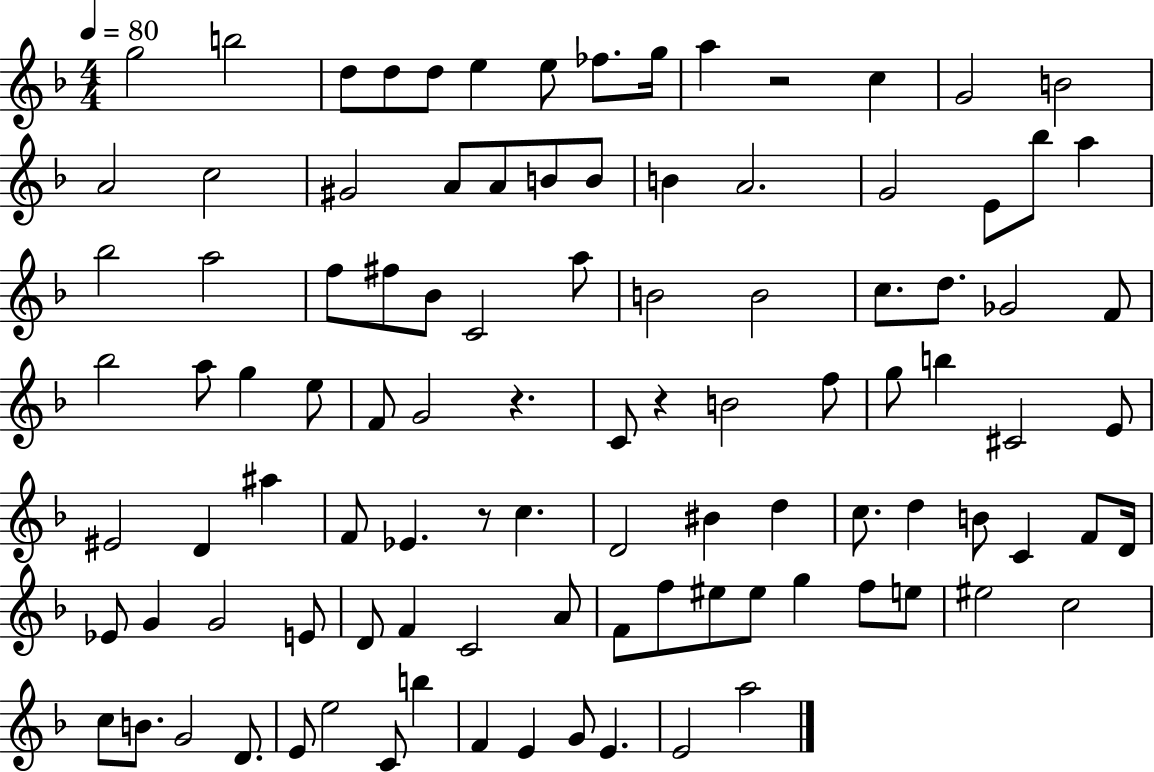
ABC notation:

X:1
T:
M:4/4
L:1/8
Q:1/4=80
K:F
g4 =b4 | d d d e2 e _f3/2 g/2 | a2 z4 c2 | G4 =B4 |
A4 c4 | ^G4 A A =B =B | =B2 A6 | G4 E b a2 |
b4 a4 | f ^f B C4 a | =B4 =B4 | c3/2 d3/2 _G4 F |
b4 a g2 e | F G4 z3 | C z2 =B4 f | g =b2 ^C4 E |
^E4 D2 ^a2 | F _E3 z c3 | D4 ^B2 d2 | c3/2 d2 =B C2 F D/2 |
_E G2 G4 =E | D F2 C4 A | F f ^e ^e g2 f =e | ^e4 c4 |
c =B3/2 G4 D3/2 | E e4 C =b2 | F2 E2 G E3 | E4 a4 |]